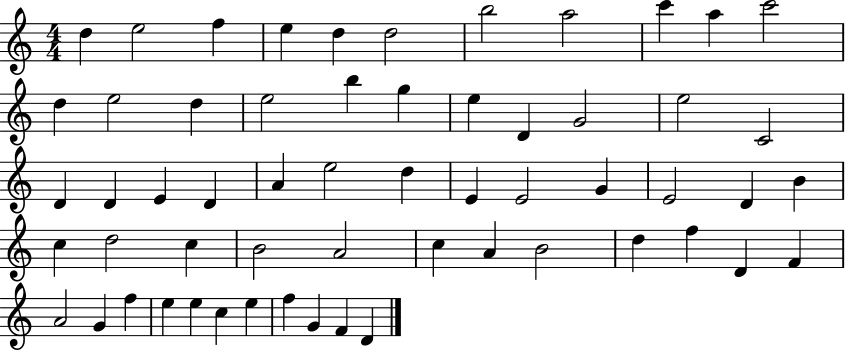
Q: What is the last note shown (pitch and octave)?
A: D4